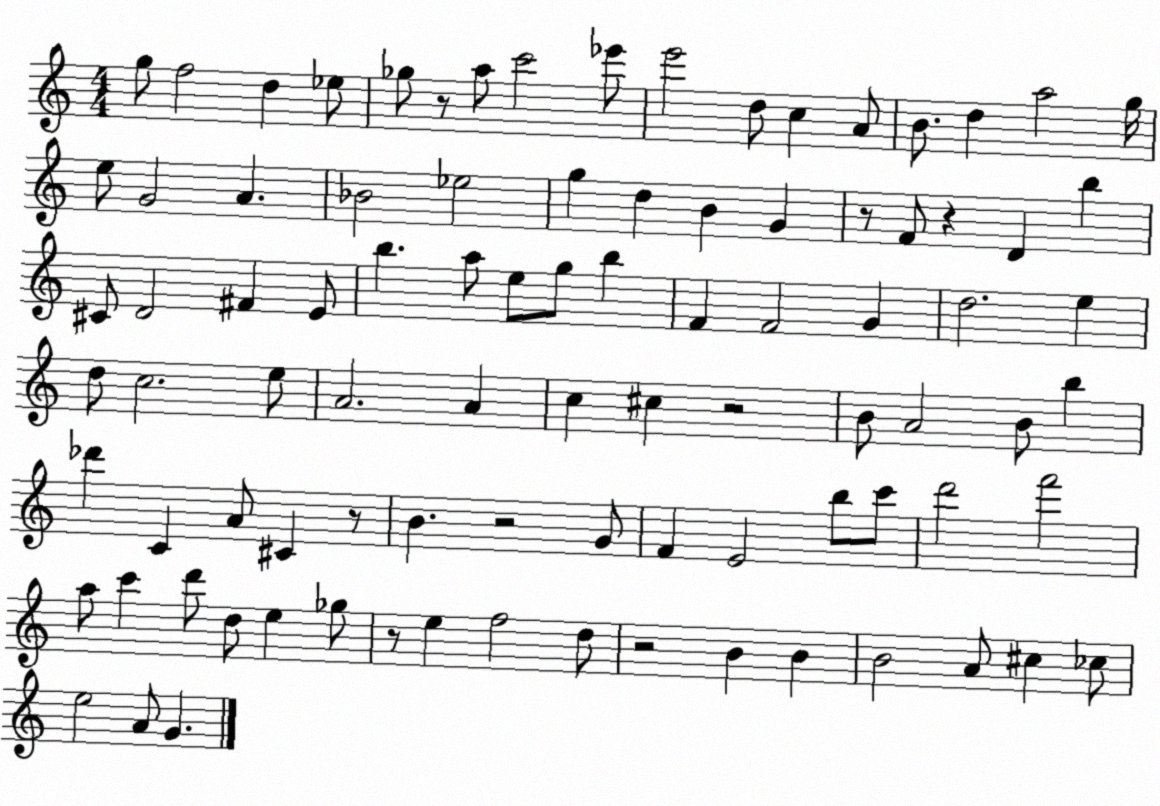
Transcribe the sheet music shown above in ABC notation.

X:1
T:
M:4/4
L:1/8
K:C
g f4 d2 _e | _g z a c'4 _e' | e'4 d c2 A | B3/2 d2 a4 g/2 |
e G4 A3 | _B4 _e4 | g2 d2 B2 G2 | z F z2 D2 b2 |
^C D4 ^F2 E | b3 a e g b2 | F2 F4 G2 | d6 e2 |
d c6 e | A6 A2 | c2 ^c2 z4 | B A4 B b2 |
_d'2 C2 A ^C2 z | B3 z4 G | F2 E4 b c' | d'4 f'4 |
a c'2 d' d e2 _g | z e2 f4 d | z4 B2 B2 | B4 A ^c2 _c |
e4 A G3 |]